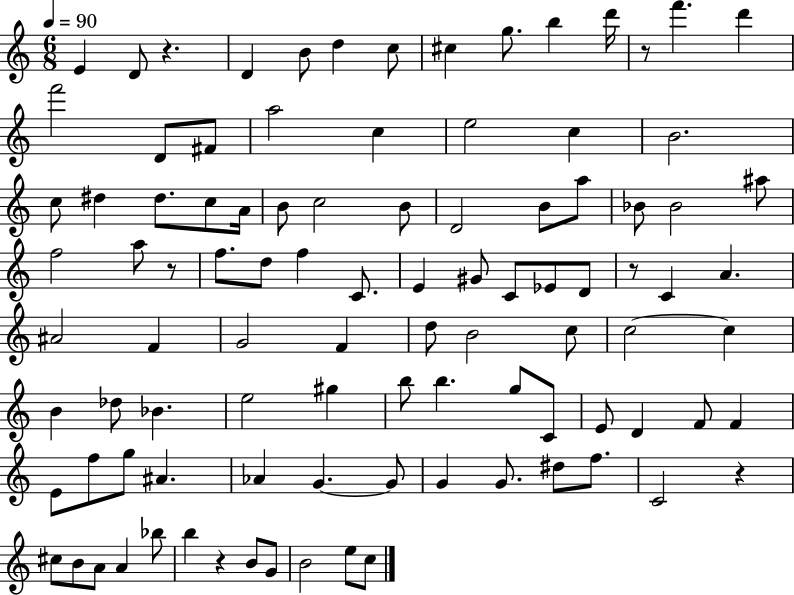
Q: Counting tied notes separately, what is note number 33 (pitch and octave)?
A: Bb4